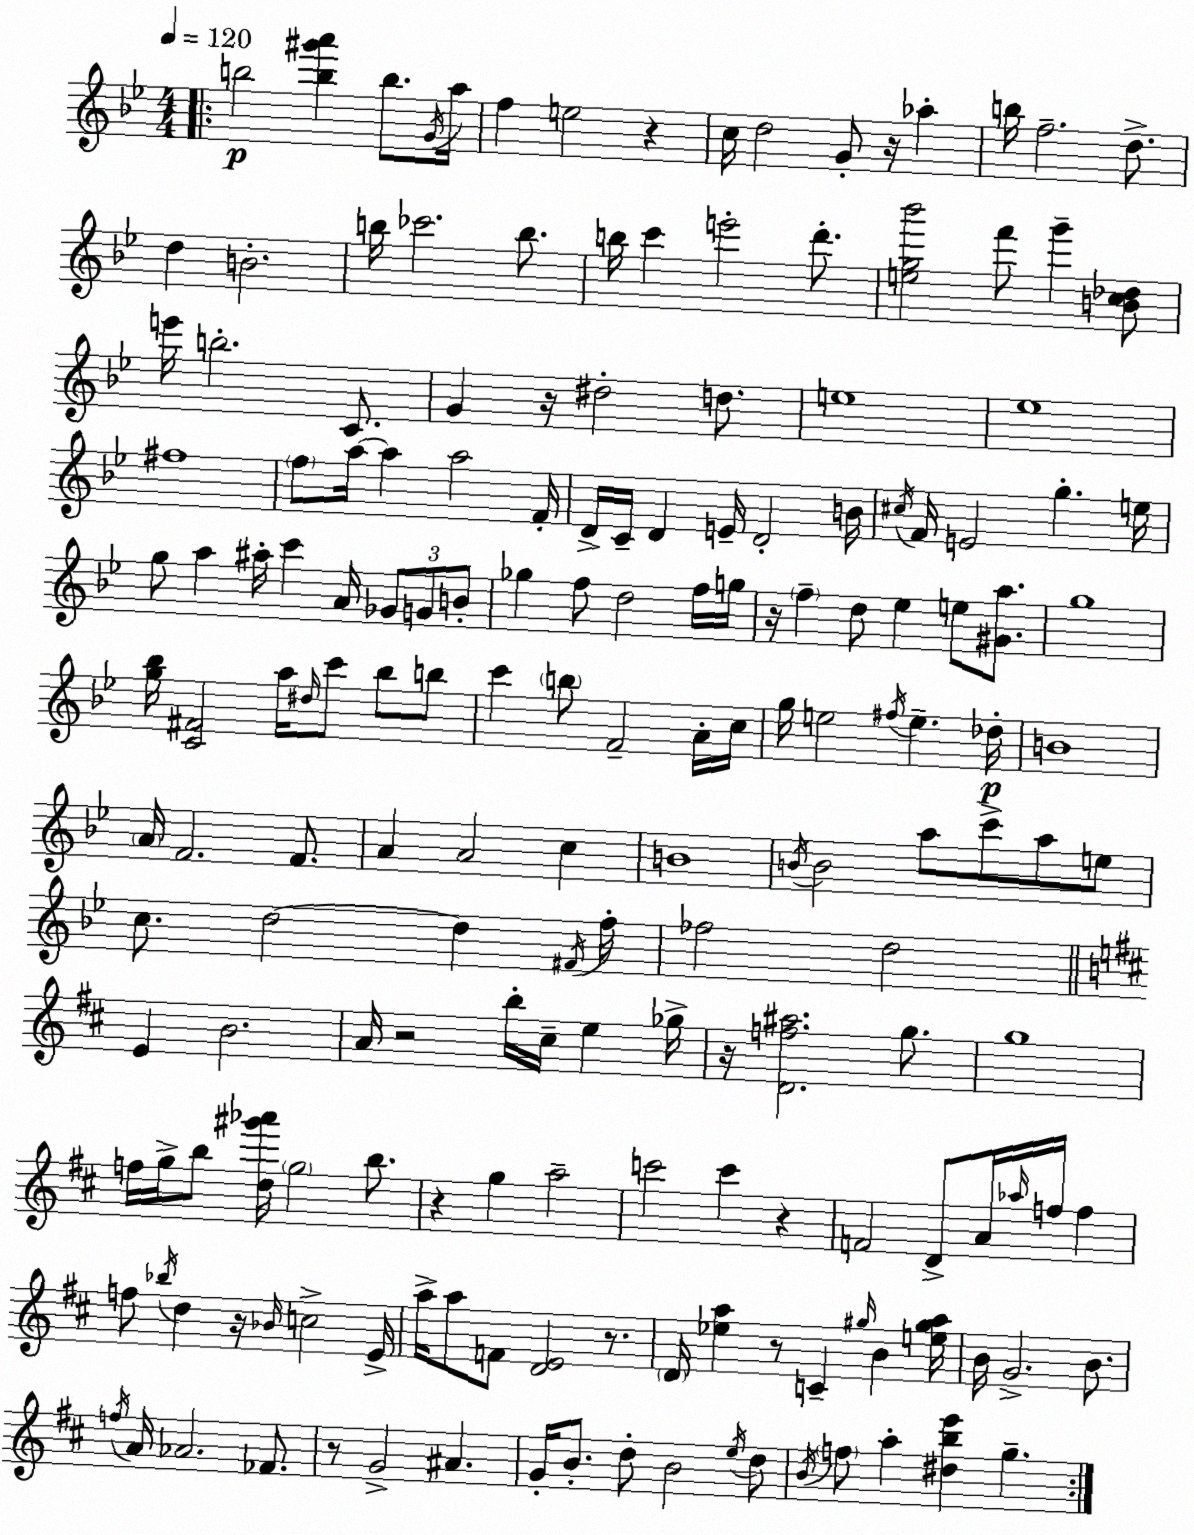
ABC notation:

X:1
T:
M:4/4
L:1/8
Q:1/4=120
K:Bb
|: !p!=b4 [=b^g'a']2 =b3/2 {/=G/2} a/2 | f2 =e4 z2 | c/2 d4 .G z/2 ._a2 | =b/2 !tenuto!f6 !accent!d3/2 |
d2 .=B6 | =b/2 _c'6 =b3/2 | =b/2 c'2 .=e'4 .d'3/2 | [=egb']4 f' !tenuto!g'2 [=Bc_d] |
=e'/2 .=b6 C3/2 | G2 z/2 .^d4 =d3/2 | =e8 | e8 |
^f8 | f a/2- a2 a4 .F/2 | !accent!D/2 !tenuto!C/2 D2 !tenuto!=E/2 .D4 =B/2 | {/^c/2} F/2 =E4 .g3 =e/2 |
g a2 .^a/2 c'2 =A/2 (3_G =G .=B | _g2 f d4 f/2 =g/2 | z/2 !tenuto!f2 d e2 =e [^Ga]3/2 | g8 |
[gb]/2 [C^F]4 a/2 {^d/2} c' b =b | c'2 =b !tenuto!F4 .A/2 c/2 | g/2 =e4 {/^f/2} !tenuto!=e3 !p!._d/2 | =B8 |
A/2 F6 F3/2 | A2 A4 c2 | =B8 | {/=B/2} =B4 a !accent!c' a =e |
c3/2 d4- d2 {/^F/2} .=f/2 | _f4 d4 ||
K:D
E2 B6 | A/2 z4 .b/2 !tenuto!c/2 e2 !accent!_g/2 | z/2 [D=f^a]6 g3/2 | g8 |
=f/2 !accent!g/2 b [d^g'_a']/2 =g4 b3/2 | z2 g2 !tenuto!a4 | =c'4 =c'2 z2 | =F4 !accent!D A/2 {_a/2} =f/2 =f2 |
=f {/_b/2} d2 z/2 {_B/2} !accent!=c4 !accent!E/2 | !accent!a/2 a =F [DE]4 z3/2 | D/2 [_ea]2 z !tenuto!=C2 {^g/2} B2 [=e^ga]/2 | B/2 !accent!G6 B3/2 |
{/=f/2} A/2 _A6 _F3/2 | z !accent!G4 ^A3 | .G/2 .B3/2 .d B4 {/e/2} d | {/B/2} =f .a2 [^dbe']2 !tenuto!g3 :|